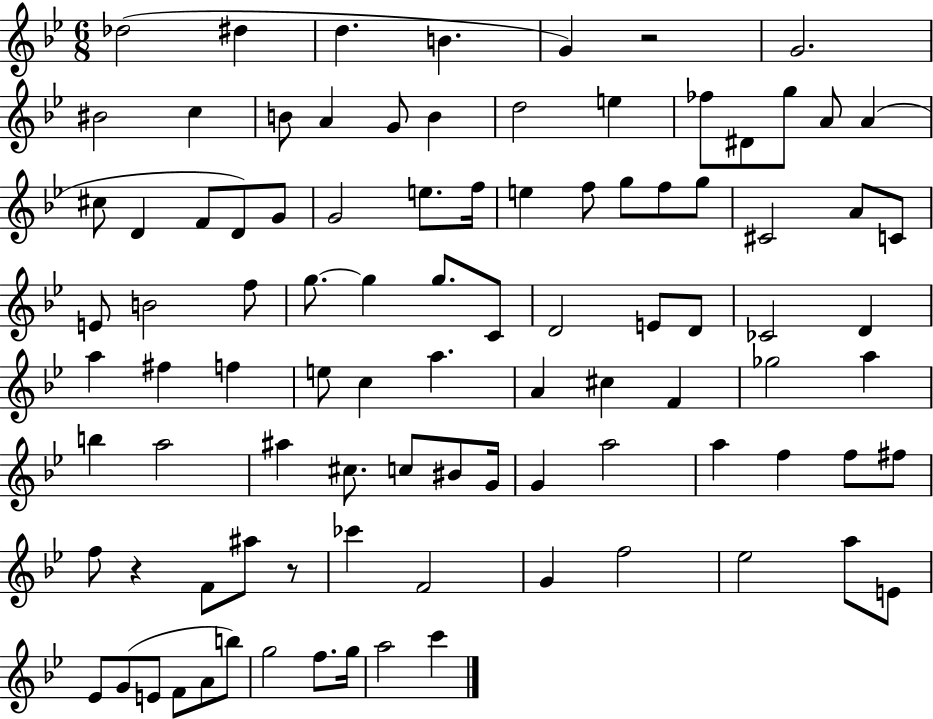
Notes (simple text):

Db5/h D#5/q D5/q. B4/q. G4/q R/h G4/h. B#4/h C5/q B4/e A4/q G4/e B4/q D5/h E5/q Fb5/e D#4/e G5/e A4/e A4/q C#5/e D4/q F4/e D4/e G4/e G4/h E5/e. F5/s E5/q F5/e G5/e F5/e G5/e C#4/h A4/e C4/e E4/e B4/h F5/e G5/e. G5/q G5/e. C4/e D4/h E4/e D4/e Cb4/h D4/q A5/q F#5/q F5/q E5/e C5/q A5/q. A4/q C#5/q F4/q Gb5/h A5/q B5/q A5/h A#5/q C#5/e. C5/e B#4/e G4/s G4/q A5/h A5/q F5/q F5/e F#5/e F5/e R/q F4/e A#5/e R/e Cb6/q F4/h G4/q F5/h Eb5/h A5/e E4/e Eb4/e G4/e E4/e F4/e A4/e B5/e G5/h F5/e. G5/s A5/h C6/q